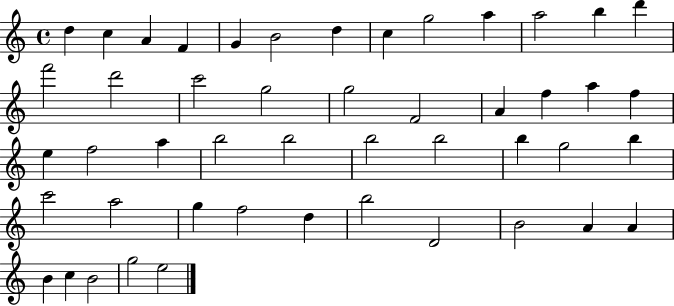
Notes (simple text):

D5/q C5/q A4/q F4/q G4/q B4/h D5/q C5/q G5/h A5/q A5/h B5/q D6/q F6/h D6/h C6/h G5/h G5/h F4/h A4/q F5/q A5/q F5/q E5/q F5/h A5/q B5/h B5/h B5/h B5/h B5/q G5/h B5/q C6/h A5/h G5/q F5/h D5/q B5/h D4/h B4/h A4/q A4/q B4/q C5/q B4/h G5/h E5/h